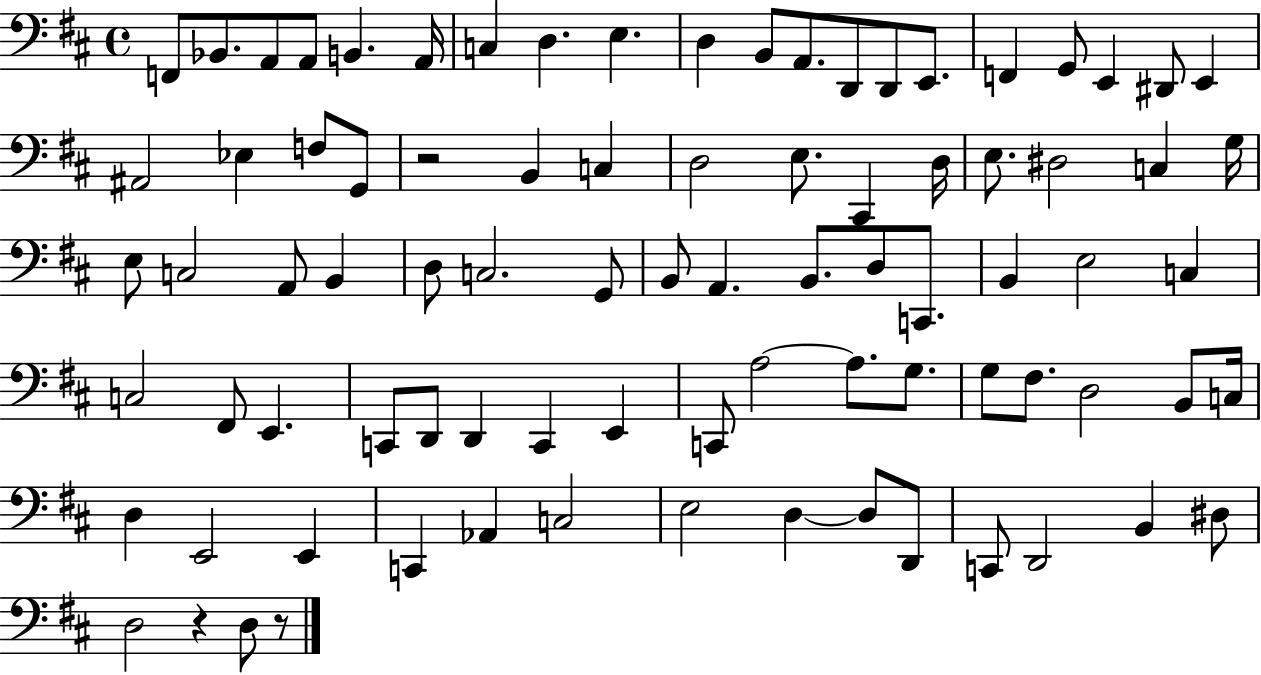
{
  \clef bass
  \time 4/4
  \defaultTimeSignature
  \key d \major
  f,8 bes,8. a,8 a,8 b,4. a,16 | c4 d4. e4. | d4 b,8 a,8. d,8 d,8 e,8. | f,4 g,8 e,4 dis,8 e,4 | \break ais,2 ees4 f8 g,8 | r2 b,4 c4 | d2 e8. cis,4 d16 | e8. dis2 c4 g16 | \break e8 c2 a,8 b,4 | d8 c2. g,8 | b,8 a,4. b,8. d8 c,8. | b,4 e2 c4 | \break c2 fis,8 e,4. | c,8 d,8 d,4 c,4 e,4 | c,8 a2~ a8. g8. | g8 fis8. d2 b,8 c16 | \break d4 e,2 e,4 | c,4 aes,4 c2 | e2 d4~ d8 d,8 | c,8 d,2 b,4 dis8 | \break d2 r4 d8 r8 | \bar "|."
}